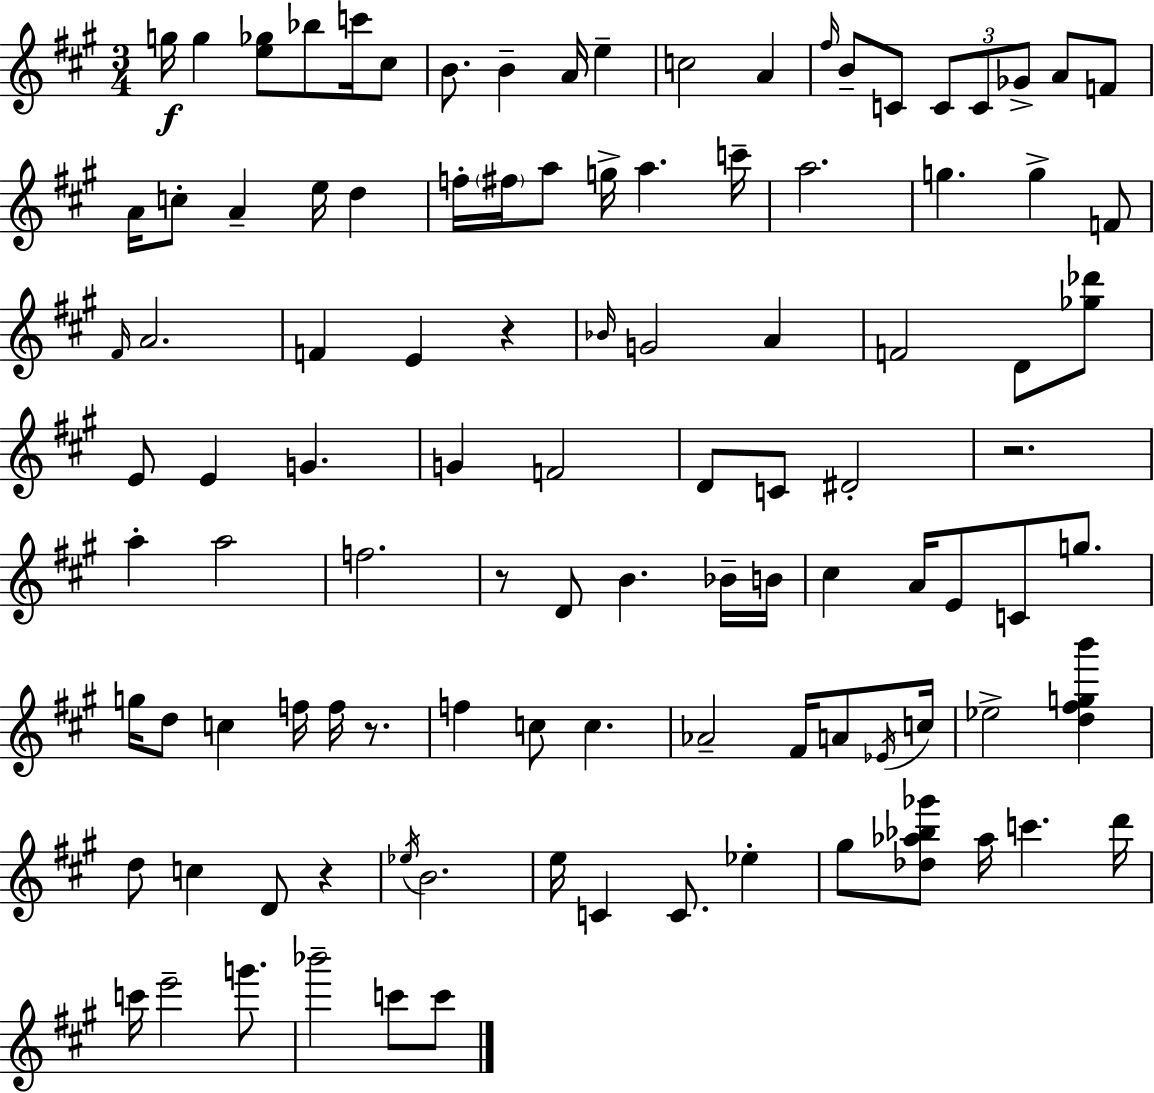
{
  \clef treble
  \numericTimeSignature
  \time 3/4
  \key a \major
  g''16\f g''4 <e'' ges''>8 bes''8 c'''16 cis''8 | b'8. b'4-- a'16 e''4-- | c''2 a'4 | \grace { fis''16 } b'8-- c'8 \tuplet 3/2 { c'8 c'8 ges'8-> } a'8 f'8 | \break a'16 c''8-. a'4-- e''16 d''4 | f''16-. \parenthesize fis''16 a''8 g''16-> a''4. c'''16-- | a''2. | g''4. g''4-> f'8 | \break \grace { fis'16 } a'2. | f'4 e'4 r4 | \grace { bes'16 } g'2 a'4 | f'2 d'8 <ges'' des'''>8 | \break e'8 e'4 g'4. | g'4 f'2 | d'8 c'8 dis'2-. | r2. | \break a''4-. a''2 | f''2. | r8 d'8 b'4. bes'16-- b'16 | cis''4 a'16 e'8 c'8 g''8. | \break g''16 d''8 c''4 f''16 f''16 r8. | f''4 c''8 c''4. | aes'2-- fis'16 a'8 \acciaccatura { ees'16 } c''16 | ees''2-> <d'' fis'' g'' b'''>4 | \break d''8 c''4 d'8 r4 | \acciaccatura { ees''16 } b'2. | e''16 c'4 c'8. ees''4-. | gis''8 <des'' aes'' bes'' ges'''>8 aes''16 c'''4. d'''16 | \break c'''16 e'''2-- g'''8. | bes'''2-- c'''8 c'''8 | \bar "|."
}